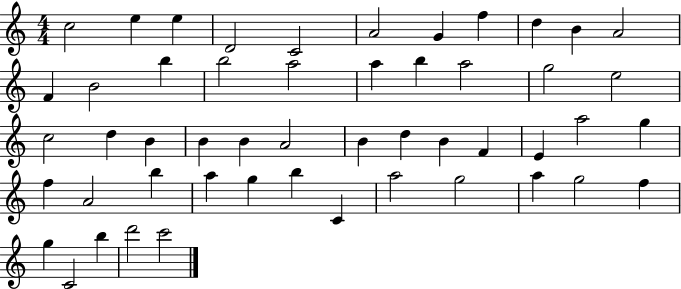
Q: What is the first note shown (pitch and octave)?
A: C5